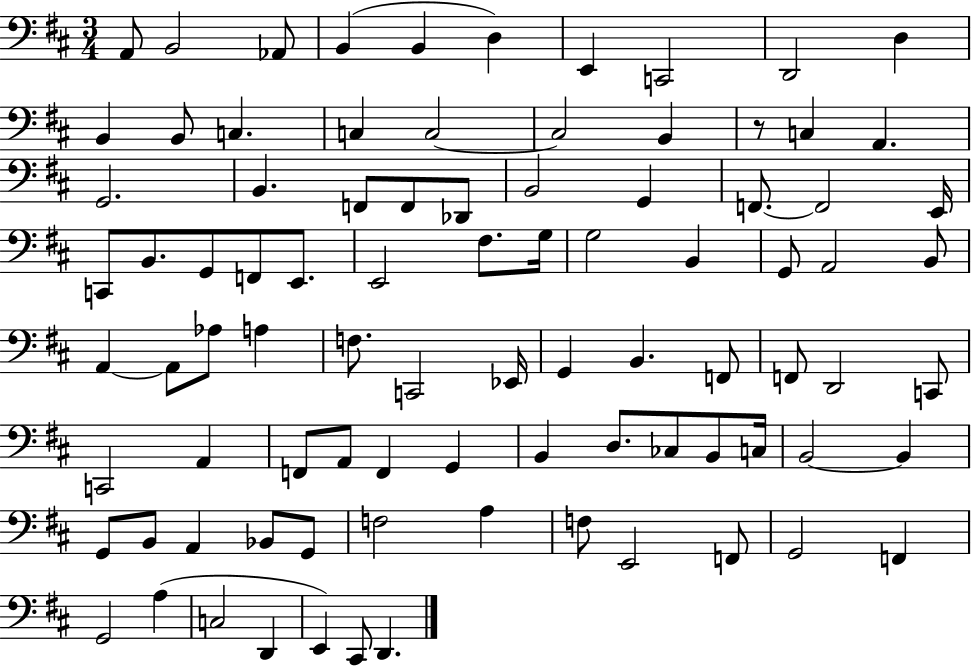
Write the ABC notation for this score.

X:1
T:
M:3/4
L:1/8
K:D clef=bass
A,, B,,4 _A,, | (B,,2 B,,2 D,2) | E,,2 =C,,4 | D,,4 D,2 |
B,,2 B,, =C,3 | =C,2 =C,4- | =C,4 B,,2 | z =C,2 A,,3 |
G,,6 | B,,3 =F,, =F,, _D,, | B,,4 G,,2 | =F,,3/2- =F,,4 E,,/2 |
=C,, B,,3/2 G,, =F,, E,,3/2 | E,,4 F,3/2 G,/2 | G,4 B,,2 | G,, A,,4 B,, |
A,,2- A,, _A, =A,2 | =F,3/2 =C,,4 _E,,/2 | G,,2 B,,3 =F,, | =F,, D,,4 =C,, |
=C,,4 A,,2 | =F,, A,, =F,,2 G,,2 | B,,2 D,3/2 _C, B,, =C,/2 | B,,4- B,,2 |
G,, B,, A,,2 _B,, G,, | =F,4 A,2 | =F, E,,4 =F,, | G,,4 =F,,2 |
G,,4 (A,2 | =C,4 D,,2 | E,,2) C,, D,,3 |]